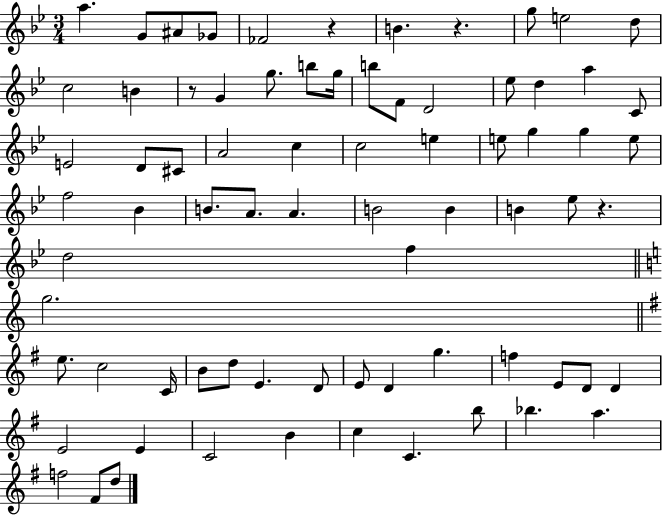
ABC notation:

X:1
T:
M:3/4
L:1/8
K:Bb
a3 G ^A _G | _F4 z2 | =B3 z3 | g =e4 d |
c4 =B2 | z G2 g3/2 =b g/2 | =b F D4 | e d2 a2 C |
=E4 D ^C | A4 c2 | c4 =e2 | =e g2 g2 =e |
f4 B2 | =B3/2 A3/2 A3 | =B4 =B2 | =B2 e z3 |
d4 f2 ||
K:Am
g6 ||
K:G
e3/2 c4 C/2 | B d E3 D | E D2 g3 | =f2 E D D2 |
E4 E2 | C4 B2 | c2 C3 b | _b3 a3 |
=f4 ^F d |]